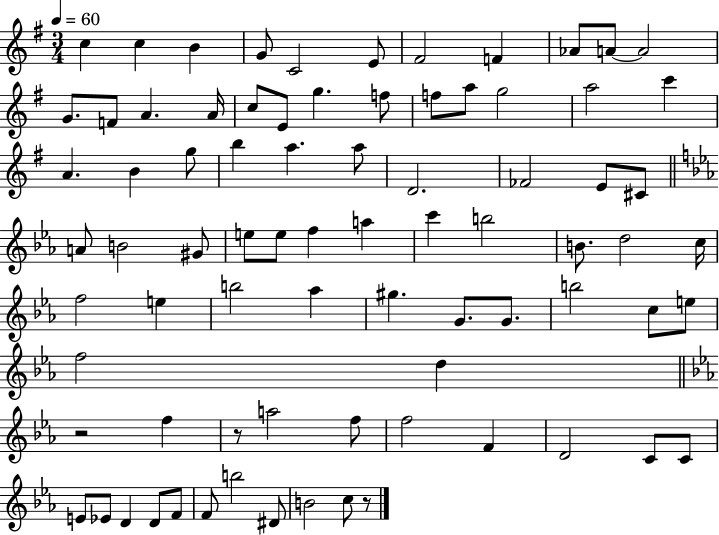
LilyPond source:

{
  \clef treble
  \numericTimeSignature
  \time 3/4
  \key g \major
  \tempo 4 = 60
  c''4 c''4 b'4 | g'8 c'2 e'8 | fis'2 f'4 | aes'8 a'8~ a'2 | \break g'8. f'8 a'4. a'16 | c''8 e'8 g''4. f''8 | f''8 a''8 g''2 | a''2 c'''4 | \break a'4. b'4 g''8 | b''4 a''4. a''8 | d'2. | fes'2 e'8 cis'8 | \break \bar "||" \break \key c \minor a'8 b'2 gis'8 | e''8 e''8 f''4 a''4 | c'''4 b''2 | b'8. d''2 c''16 | \break f''2 e''4 | b''2 aes''4 | gis''4. g'8. g'8. | b''2 c''8 e''8 | \break f''2 d''4 | \bar "||" \break \key c \minor r2 f''4 | r8 a''2 f''8 | f''2 f'4 | d'2 c'8 c'8 | \break e'8 ees'8 d'4 d'8 f'8 | f'8 b''2 dis'8 | b'2 c''8 r8 | \bar "|."
}